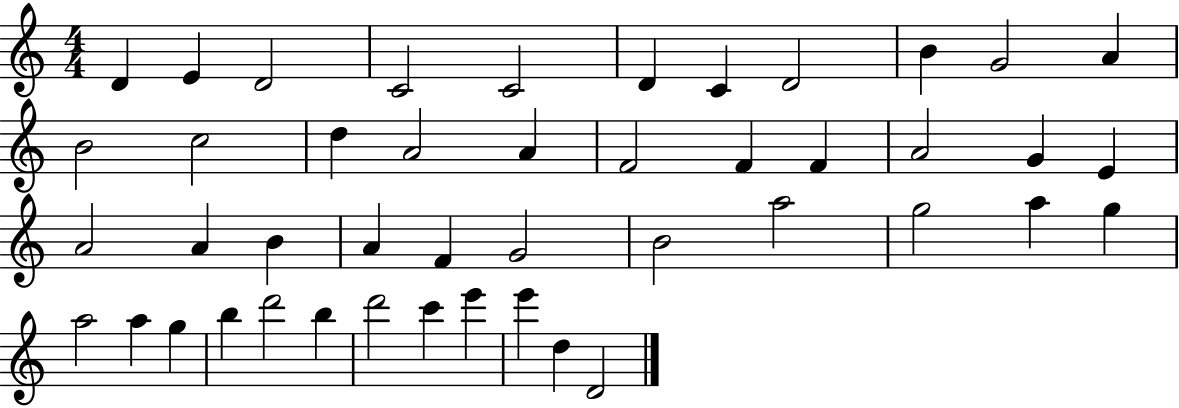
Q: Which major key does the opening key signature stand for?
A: C major